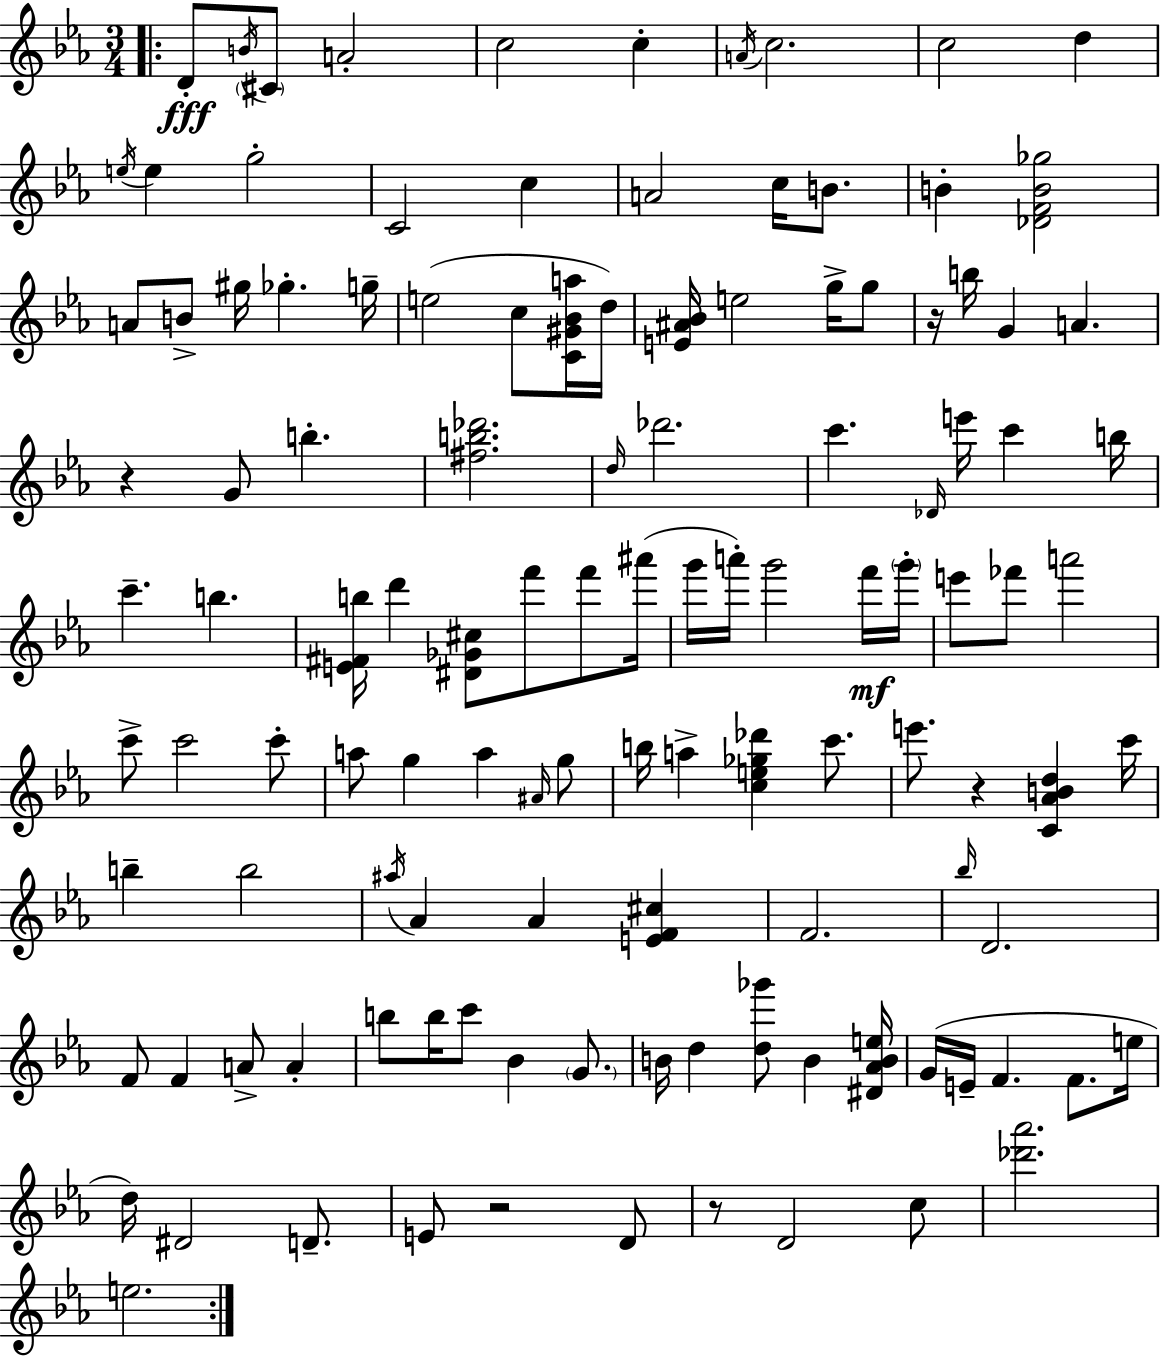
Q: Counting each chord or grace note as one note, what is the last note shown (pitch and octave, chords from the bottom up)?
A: E5